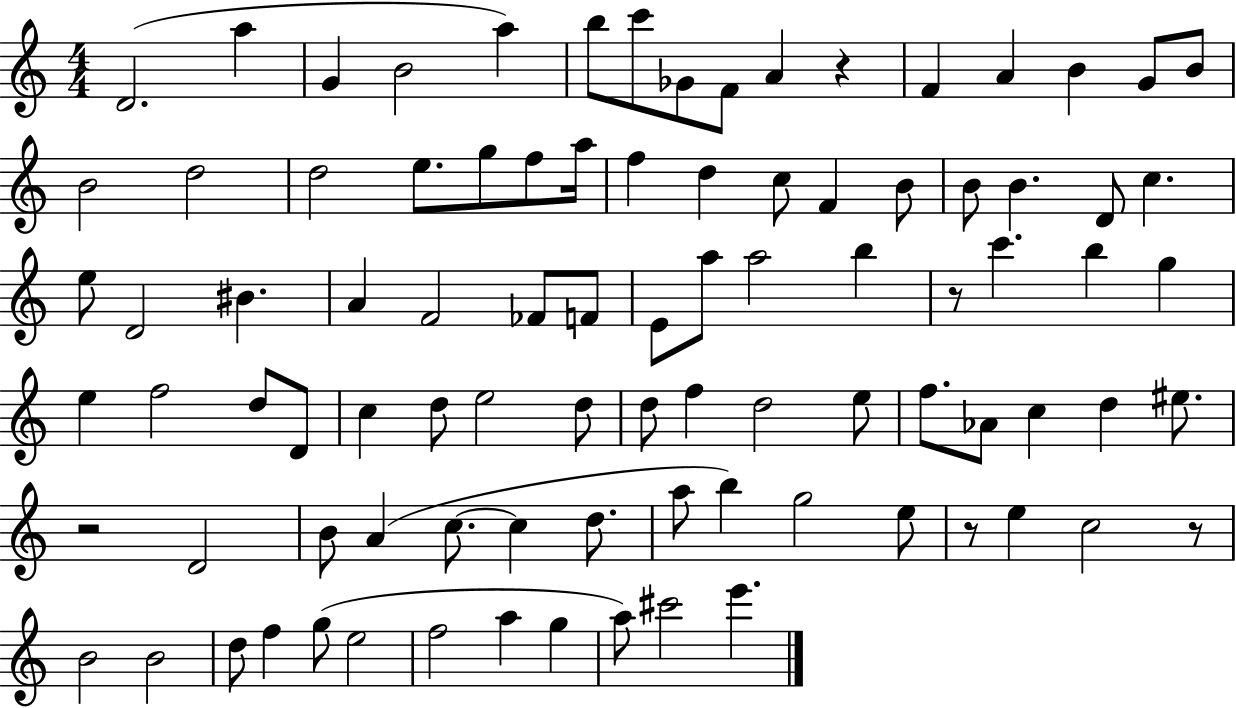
X:1
T:
M:4/4
L:1/8
K:C
(D6 a2 | G2 B4 a2) | b c' _G F A2 z2 | F2 A2 B2 G B |
B4 d4 | d4 e3/2 g f a/2 | f2 d2 c F2 B | B B3 D c3 |
e D4 ^B3 | A2 F4 _F =F | E a a4 b2 | z c'3 b2 g2 |
e2 f4 d D | c2 d e4 d | d f2 d4 e | f3/2 _A c2 d2 ^e3/2 |
z4 D4 | B (A2 c3/2- c2 d3/2 | a b2) g4 e | z e2 c4 z |
B4 B4 | d f2 (g e4 | f4 a2 g2 | a) ^c'4 e'3 |]